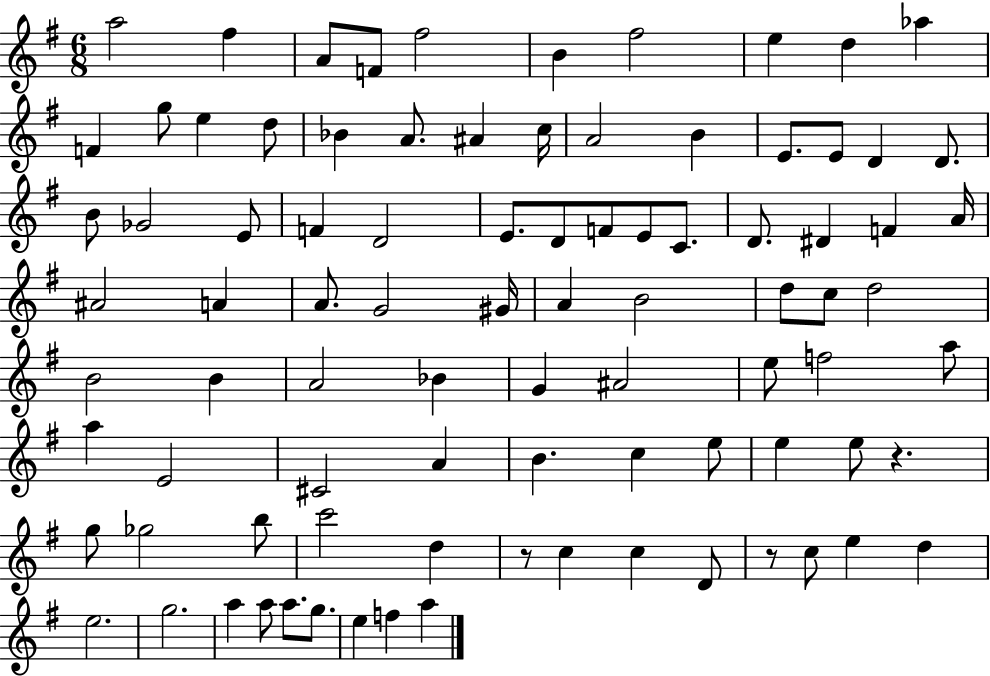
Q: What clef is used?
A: treble